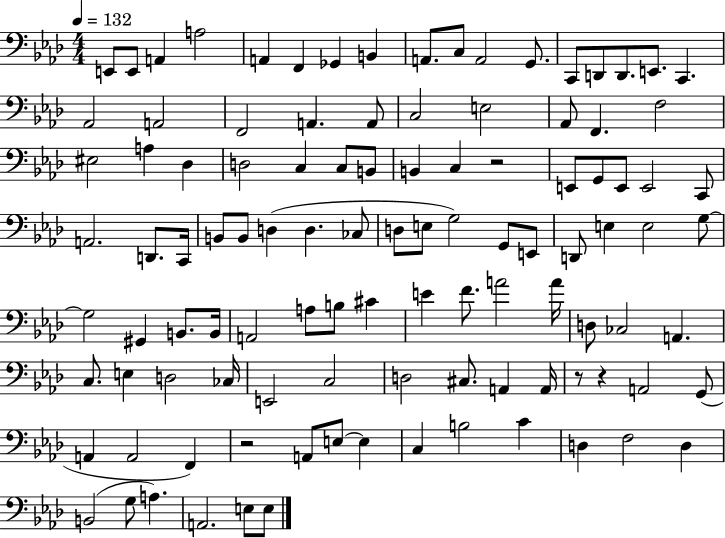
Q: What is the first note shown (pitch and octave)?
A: E2